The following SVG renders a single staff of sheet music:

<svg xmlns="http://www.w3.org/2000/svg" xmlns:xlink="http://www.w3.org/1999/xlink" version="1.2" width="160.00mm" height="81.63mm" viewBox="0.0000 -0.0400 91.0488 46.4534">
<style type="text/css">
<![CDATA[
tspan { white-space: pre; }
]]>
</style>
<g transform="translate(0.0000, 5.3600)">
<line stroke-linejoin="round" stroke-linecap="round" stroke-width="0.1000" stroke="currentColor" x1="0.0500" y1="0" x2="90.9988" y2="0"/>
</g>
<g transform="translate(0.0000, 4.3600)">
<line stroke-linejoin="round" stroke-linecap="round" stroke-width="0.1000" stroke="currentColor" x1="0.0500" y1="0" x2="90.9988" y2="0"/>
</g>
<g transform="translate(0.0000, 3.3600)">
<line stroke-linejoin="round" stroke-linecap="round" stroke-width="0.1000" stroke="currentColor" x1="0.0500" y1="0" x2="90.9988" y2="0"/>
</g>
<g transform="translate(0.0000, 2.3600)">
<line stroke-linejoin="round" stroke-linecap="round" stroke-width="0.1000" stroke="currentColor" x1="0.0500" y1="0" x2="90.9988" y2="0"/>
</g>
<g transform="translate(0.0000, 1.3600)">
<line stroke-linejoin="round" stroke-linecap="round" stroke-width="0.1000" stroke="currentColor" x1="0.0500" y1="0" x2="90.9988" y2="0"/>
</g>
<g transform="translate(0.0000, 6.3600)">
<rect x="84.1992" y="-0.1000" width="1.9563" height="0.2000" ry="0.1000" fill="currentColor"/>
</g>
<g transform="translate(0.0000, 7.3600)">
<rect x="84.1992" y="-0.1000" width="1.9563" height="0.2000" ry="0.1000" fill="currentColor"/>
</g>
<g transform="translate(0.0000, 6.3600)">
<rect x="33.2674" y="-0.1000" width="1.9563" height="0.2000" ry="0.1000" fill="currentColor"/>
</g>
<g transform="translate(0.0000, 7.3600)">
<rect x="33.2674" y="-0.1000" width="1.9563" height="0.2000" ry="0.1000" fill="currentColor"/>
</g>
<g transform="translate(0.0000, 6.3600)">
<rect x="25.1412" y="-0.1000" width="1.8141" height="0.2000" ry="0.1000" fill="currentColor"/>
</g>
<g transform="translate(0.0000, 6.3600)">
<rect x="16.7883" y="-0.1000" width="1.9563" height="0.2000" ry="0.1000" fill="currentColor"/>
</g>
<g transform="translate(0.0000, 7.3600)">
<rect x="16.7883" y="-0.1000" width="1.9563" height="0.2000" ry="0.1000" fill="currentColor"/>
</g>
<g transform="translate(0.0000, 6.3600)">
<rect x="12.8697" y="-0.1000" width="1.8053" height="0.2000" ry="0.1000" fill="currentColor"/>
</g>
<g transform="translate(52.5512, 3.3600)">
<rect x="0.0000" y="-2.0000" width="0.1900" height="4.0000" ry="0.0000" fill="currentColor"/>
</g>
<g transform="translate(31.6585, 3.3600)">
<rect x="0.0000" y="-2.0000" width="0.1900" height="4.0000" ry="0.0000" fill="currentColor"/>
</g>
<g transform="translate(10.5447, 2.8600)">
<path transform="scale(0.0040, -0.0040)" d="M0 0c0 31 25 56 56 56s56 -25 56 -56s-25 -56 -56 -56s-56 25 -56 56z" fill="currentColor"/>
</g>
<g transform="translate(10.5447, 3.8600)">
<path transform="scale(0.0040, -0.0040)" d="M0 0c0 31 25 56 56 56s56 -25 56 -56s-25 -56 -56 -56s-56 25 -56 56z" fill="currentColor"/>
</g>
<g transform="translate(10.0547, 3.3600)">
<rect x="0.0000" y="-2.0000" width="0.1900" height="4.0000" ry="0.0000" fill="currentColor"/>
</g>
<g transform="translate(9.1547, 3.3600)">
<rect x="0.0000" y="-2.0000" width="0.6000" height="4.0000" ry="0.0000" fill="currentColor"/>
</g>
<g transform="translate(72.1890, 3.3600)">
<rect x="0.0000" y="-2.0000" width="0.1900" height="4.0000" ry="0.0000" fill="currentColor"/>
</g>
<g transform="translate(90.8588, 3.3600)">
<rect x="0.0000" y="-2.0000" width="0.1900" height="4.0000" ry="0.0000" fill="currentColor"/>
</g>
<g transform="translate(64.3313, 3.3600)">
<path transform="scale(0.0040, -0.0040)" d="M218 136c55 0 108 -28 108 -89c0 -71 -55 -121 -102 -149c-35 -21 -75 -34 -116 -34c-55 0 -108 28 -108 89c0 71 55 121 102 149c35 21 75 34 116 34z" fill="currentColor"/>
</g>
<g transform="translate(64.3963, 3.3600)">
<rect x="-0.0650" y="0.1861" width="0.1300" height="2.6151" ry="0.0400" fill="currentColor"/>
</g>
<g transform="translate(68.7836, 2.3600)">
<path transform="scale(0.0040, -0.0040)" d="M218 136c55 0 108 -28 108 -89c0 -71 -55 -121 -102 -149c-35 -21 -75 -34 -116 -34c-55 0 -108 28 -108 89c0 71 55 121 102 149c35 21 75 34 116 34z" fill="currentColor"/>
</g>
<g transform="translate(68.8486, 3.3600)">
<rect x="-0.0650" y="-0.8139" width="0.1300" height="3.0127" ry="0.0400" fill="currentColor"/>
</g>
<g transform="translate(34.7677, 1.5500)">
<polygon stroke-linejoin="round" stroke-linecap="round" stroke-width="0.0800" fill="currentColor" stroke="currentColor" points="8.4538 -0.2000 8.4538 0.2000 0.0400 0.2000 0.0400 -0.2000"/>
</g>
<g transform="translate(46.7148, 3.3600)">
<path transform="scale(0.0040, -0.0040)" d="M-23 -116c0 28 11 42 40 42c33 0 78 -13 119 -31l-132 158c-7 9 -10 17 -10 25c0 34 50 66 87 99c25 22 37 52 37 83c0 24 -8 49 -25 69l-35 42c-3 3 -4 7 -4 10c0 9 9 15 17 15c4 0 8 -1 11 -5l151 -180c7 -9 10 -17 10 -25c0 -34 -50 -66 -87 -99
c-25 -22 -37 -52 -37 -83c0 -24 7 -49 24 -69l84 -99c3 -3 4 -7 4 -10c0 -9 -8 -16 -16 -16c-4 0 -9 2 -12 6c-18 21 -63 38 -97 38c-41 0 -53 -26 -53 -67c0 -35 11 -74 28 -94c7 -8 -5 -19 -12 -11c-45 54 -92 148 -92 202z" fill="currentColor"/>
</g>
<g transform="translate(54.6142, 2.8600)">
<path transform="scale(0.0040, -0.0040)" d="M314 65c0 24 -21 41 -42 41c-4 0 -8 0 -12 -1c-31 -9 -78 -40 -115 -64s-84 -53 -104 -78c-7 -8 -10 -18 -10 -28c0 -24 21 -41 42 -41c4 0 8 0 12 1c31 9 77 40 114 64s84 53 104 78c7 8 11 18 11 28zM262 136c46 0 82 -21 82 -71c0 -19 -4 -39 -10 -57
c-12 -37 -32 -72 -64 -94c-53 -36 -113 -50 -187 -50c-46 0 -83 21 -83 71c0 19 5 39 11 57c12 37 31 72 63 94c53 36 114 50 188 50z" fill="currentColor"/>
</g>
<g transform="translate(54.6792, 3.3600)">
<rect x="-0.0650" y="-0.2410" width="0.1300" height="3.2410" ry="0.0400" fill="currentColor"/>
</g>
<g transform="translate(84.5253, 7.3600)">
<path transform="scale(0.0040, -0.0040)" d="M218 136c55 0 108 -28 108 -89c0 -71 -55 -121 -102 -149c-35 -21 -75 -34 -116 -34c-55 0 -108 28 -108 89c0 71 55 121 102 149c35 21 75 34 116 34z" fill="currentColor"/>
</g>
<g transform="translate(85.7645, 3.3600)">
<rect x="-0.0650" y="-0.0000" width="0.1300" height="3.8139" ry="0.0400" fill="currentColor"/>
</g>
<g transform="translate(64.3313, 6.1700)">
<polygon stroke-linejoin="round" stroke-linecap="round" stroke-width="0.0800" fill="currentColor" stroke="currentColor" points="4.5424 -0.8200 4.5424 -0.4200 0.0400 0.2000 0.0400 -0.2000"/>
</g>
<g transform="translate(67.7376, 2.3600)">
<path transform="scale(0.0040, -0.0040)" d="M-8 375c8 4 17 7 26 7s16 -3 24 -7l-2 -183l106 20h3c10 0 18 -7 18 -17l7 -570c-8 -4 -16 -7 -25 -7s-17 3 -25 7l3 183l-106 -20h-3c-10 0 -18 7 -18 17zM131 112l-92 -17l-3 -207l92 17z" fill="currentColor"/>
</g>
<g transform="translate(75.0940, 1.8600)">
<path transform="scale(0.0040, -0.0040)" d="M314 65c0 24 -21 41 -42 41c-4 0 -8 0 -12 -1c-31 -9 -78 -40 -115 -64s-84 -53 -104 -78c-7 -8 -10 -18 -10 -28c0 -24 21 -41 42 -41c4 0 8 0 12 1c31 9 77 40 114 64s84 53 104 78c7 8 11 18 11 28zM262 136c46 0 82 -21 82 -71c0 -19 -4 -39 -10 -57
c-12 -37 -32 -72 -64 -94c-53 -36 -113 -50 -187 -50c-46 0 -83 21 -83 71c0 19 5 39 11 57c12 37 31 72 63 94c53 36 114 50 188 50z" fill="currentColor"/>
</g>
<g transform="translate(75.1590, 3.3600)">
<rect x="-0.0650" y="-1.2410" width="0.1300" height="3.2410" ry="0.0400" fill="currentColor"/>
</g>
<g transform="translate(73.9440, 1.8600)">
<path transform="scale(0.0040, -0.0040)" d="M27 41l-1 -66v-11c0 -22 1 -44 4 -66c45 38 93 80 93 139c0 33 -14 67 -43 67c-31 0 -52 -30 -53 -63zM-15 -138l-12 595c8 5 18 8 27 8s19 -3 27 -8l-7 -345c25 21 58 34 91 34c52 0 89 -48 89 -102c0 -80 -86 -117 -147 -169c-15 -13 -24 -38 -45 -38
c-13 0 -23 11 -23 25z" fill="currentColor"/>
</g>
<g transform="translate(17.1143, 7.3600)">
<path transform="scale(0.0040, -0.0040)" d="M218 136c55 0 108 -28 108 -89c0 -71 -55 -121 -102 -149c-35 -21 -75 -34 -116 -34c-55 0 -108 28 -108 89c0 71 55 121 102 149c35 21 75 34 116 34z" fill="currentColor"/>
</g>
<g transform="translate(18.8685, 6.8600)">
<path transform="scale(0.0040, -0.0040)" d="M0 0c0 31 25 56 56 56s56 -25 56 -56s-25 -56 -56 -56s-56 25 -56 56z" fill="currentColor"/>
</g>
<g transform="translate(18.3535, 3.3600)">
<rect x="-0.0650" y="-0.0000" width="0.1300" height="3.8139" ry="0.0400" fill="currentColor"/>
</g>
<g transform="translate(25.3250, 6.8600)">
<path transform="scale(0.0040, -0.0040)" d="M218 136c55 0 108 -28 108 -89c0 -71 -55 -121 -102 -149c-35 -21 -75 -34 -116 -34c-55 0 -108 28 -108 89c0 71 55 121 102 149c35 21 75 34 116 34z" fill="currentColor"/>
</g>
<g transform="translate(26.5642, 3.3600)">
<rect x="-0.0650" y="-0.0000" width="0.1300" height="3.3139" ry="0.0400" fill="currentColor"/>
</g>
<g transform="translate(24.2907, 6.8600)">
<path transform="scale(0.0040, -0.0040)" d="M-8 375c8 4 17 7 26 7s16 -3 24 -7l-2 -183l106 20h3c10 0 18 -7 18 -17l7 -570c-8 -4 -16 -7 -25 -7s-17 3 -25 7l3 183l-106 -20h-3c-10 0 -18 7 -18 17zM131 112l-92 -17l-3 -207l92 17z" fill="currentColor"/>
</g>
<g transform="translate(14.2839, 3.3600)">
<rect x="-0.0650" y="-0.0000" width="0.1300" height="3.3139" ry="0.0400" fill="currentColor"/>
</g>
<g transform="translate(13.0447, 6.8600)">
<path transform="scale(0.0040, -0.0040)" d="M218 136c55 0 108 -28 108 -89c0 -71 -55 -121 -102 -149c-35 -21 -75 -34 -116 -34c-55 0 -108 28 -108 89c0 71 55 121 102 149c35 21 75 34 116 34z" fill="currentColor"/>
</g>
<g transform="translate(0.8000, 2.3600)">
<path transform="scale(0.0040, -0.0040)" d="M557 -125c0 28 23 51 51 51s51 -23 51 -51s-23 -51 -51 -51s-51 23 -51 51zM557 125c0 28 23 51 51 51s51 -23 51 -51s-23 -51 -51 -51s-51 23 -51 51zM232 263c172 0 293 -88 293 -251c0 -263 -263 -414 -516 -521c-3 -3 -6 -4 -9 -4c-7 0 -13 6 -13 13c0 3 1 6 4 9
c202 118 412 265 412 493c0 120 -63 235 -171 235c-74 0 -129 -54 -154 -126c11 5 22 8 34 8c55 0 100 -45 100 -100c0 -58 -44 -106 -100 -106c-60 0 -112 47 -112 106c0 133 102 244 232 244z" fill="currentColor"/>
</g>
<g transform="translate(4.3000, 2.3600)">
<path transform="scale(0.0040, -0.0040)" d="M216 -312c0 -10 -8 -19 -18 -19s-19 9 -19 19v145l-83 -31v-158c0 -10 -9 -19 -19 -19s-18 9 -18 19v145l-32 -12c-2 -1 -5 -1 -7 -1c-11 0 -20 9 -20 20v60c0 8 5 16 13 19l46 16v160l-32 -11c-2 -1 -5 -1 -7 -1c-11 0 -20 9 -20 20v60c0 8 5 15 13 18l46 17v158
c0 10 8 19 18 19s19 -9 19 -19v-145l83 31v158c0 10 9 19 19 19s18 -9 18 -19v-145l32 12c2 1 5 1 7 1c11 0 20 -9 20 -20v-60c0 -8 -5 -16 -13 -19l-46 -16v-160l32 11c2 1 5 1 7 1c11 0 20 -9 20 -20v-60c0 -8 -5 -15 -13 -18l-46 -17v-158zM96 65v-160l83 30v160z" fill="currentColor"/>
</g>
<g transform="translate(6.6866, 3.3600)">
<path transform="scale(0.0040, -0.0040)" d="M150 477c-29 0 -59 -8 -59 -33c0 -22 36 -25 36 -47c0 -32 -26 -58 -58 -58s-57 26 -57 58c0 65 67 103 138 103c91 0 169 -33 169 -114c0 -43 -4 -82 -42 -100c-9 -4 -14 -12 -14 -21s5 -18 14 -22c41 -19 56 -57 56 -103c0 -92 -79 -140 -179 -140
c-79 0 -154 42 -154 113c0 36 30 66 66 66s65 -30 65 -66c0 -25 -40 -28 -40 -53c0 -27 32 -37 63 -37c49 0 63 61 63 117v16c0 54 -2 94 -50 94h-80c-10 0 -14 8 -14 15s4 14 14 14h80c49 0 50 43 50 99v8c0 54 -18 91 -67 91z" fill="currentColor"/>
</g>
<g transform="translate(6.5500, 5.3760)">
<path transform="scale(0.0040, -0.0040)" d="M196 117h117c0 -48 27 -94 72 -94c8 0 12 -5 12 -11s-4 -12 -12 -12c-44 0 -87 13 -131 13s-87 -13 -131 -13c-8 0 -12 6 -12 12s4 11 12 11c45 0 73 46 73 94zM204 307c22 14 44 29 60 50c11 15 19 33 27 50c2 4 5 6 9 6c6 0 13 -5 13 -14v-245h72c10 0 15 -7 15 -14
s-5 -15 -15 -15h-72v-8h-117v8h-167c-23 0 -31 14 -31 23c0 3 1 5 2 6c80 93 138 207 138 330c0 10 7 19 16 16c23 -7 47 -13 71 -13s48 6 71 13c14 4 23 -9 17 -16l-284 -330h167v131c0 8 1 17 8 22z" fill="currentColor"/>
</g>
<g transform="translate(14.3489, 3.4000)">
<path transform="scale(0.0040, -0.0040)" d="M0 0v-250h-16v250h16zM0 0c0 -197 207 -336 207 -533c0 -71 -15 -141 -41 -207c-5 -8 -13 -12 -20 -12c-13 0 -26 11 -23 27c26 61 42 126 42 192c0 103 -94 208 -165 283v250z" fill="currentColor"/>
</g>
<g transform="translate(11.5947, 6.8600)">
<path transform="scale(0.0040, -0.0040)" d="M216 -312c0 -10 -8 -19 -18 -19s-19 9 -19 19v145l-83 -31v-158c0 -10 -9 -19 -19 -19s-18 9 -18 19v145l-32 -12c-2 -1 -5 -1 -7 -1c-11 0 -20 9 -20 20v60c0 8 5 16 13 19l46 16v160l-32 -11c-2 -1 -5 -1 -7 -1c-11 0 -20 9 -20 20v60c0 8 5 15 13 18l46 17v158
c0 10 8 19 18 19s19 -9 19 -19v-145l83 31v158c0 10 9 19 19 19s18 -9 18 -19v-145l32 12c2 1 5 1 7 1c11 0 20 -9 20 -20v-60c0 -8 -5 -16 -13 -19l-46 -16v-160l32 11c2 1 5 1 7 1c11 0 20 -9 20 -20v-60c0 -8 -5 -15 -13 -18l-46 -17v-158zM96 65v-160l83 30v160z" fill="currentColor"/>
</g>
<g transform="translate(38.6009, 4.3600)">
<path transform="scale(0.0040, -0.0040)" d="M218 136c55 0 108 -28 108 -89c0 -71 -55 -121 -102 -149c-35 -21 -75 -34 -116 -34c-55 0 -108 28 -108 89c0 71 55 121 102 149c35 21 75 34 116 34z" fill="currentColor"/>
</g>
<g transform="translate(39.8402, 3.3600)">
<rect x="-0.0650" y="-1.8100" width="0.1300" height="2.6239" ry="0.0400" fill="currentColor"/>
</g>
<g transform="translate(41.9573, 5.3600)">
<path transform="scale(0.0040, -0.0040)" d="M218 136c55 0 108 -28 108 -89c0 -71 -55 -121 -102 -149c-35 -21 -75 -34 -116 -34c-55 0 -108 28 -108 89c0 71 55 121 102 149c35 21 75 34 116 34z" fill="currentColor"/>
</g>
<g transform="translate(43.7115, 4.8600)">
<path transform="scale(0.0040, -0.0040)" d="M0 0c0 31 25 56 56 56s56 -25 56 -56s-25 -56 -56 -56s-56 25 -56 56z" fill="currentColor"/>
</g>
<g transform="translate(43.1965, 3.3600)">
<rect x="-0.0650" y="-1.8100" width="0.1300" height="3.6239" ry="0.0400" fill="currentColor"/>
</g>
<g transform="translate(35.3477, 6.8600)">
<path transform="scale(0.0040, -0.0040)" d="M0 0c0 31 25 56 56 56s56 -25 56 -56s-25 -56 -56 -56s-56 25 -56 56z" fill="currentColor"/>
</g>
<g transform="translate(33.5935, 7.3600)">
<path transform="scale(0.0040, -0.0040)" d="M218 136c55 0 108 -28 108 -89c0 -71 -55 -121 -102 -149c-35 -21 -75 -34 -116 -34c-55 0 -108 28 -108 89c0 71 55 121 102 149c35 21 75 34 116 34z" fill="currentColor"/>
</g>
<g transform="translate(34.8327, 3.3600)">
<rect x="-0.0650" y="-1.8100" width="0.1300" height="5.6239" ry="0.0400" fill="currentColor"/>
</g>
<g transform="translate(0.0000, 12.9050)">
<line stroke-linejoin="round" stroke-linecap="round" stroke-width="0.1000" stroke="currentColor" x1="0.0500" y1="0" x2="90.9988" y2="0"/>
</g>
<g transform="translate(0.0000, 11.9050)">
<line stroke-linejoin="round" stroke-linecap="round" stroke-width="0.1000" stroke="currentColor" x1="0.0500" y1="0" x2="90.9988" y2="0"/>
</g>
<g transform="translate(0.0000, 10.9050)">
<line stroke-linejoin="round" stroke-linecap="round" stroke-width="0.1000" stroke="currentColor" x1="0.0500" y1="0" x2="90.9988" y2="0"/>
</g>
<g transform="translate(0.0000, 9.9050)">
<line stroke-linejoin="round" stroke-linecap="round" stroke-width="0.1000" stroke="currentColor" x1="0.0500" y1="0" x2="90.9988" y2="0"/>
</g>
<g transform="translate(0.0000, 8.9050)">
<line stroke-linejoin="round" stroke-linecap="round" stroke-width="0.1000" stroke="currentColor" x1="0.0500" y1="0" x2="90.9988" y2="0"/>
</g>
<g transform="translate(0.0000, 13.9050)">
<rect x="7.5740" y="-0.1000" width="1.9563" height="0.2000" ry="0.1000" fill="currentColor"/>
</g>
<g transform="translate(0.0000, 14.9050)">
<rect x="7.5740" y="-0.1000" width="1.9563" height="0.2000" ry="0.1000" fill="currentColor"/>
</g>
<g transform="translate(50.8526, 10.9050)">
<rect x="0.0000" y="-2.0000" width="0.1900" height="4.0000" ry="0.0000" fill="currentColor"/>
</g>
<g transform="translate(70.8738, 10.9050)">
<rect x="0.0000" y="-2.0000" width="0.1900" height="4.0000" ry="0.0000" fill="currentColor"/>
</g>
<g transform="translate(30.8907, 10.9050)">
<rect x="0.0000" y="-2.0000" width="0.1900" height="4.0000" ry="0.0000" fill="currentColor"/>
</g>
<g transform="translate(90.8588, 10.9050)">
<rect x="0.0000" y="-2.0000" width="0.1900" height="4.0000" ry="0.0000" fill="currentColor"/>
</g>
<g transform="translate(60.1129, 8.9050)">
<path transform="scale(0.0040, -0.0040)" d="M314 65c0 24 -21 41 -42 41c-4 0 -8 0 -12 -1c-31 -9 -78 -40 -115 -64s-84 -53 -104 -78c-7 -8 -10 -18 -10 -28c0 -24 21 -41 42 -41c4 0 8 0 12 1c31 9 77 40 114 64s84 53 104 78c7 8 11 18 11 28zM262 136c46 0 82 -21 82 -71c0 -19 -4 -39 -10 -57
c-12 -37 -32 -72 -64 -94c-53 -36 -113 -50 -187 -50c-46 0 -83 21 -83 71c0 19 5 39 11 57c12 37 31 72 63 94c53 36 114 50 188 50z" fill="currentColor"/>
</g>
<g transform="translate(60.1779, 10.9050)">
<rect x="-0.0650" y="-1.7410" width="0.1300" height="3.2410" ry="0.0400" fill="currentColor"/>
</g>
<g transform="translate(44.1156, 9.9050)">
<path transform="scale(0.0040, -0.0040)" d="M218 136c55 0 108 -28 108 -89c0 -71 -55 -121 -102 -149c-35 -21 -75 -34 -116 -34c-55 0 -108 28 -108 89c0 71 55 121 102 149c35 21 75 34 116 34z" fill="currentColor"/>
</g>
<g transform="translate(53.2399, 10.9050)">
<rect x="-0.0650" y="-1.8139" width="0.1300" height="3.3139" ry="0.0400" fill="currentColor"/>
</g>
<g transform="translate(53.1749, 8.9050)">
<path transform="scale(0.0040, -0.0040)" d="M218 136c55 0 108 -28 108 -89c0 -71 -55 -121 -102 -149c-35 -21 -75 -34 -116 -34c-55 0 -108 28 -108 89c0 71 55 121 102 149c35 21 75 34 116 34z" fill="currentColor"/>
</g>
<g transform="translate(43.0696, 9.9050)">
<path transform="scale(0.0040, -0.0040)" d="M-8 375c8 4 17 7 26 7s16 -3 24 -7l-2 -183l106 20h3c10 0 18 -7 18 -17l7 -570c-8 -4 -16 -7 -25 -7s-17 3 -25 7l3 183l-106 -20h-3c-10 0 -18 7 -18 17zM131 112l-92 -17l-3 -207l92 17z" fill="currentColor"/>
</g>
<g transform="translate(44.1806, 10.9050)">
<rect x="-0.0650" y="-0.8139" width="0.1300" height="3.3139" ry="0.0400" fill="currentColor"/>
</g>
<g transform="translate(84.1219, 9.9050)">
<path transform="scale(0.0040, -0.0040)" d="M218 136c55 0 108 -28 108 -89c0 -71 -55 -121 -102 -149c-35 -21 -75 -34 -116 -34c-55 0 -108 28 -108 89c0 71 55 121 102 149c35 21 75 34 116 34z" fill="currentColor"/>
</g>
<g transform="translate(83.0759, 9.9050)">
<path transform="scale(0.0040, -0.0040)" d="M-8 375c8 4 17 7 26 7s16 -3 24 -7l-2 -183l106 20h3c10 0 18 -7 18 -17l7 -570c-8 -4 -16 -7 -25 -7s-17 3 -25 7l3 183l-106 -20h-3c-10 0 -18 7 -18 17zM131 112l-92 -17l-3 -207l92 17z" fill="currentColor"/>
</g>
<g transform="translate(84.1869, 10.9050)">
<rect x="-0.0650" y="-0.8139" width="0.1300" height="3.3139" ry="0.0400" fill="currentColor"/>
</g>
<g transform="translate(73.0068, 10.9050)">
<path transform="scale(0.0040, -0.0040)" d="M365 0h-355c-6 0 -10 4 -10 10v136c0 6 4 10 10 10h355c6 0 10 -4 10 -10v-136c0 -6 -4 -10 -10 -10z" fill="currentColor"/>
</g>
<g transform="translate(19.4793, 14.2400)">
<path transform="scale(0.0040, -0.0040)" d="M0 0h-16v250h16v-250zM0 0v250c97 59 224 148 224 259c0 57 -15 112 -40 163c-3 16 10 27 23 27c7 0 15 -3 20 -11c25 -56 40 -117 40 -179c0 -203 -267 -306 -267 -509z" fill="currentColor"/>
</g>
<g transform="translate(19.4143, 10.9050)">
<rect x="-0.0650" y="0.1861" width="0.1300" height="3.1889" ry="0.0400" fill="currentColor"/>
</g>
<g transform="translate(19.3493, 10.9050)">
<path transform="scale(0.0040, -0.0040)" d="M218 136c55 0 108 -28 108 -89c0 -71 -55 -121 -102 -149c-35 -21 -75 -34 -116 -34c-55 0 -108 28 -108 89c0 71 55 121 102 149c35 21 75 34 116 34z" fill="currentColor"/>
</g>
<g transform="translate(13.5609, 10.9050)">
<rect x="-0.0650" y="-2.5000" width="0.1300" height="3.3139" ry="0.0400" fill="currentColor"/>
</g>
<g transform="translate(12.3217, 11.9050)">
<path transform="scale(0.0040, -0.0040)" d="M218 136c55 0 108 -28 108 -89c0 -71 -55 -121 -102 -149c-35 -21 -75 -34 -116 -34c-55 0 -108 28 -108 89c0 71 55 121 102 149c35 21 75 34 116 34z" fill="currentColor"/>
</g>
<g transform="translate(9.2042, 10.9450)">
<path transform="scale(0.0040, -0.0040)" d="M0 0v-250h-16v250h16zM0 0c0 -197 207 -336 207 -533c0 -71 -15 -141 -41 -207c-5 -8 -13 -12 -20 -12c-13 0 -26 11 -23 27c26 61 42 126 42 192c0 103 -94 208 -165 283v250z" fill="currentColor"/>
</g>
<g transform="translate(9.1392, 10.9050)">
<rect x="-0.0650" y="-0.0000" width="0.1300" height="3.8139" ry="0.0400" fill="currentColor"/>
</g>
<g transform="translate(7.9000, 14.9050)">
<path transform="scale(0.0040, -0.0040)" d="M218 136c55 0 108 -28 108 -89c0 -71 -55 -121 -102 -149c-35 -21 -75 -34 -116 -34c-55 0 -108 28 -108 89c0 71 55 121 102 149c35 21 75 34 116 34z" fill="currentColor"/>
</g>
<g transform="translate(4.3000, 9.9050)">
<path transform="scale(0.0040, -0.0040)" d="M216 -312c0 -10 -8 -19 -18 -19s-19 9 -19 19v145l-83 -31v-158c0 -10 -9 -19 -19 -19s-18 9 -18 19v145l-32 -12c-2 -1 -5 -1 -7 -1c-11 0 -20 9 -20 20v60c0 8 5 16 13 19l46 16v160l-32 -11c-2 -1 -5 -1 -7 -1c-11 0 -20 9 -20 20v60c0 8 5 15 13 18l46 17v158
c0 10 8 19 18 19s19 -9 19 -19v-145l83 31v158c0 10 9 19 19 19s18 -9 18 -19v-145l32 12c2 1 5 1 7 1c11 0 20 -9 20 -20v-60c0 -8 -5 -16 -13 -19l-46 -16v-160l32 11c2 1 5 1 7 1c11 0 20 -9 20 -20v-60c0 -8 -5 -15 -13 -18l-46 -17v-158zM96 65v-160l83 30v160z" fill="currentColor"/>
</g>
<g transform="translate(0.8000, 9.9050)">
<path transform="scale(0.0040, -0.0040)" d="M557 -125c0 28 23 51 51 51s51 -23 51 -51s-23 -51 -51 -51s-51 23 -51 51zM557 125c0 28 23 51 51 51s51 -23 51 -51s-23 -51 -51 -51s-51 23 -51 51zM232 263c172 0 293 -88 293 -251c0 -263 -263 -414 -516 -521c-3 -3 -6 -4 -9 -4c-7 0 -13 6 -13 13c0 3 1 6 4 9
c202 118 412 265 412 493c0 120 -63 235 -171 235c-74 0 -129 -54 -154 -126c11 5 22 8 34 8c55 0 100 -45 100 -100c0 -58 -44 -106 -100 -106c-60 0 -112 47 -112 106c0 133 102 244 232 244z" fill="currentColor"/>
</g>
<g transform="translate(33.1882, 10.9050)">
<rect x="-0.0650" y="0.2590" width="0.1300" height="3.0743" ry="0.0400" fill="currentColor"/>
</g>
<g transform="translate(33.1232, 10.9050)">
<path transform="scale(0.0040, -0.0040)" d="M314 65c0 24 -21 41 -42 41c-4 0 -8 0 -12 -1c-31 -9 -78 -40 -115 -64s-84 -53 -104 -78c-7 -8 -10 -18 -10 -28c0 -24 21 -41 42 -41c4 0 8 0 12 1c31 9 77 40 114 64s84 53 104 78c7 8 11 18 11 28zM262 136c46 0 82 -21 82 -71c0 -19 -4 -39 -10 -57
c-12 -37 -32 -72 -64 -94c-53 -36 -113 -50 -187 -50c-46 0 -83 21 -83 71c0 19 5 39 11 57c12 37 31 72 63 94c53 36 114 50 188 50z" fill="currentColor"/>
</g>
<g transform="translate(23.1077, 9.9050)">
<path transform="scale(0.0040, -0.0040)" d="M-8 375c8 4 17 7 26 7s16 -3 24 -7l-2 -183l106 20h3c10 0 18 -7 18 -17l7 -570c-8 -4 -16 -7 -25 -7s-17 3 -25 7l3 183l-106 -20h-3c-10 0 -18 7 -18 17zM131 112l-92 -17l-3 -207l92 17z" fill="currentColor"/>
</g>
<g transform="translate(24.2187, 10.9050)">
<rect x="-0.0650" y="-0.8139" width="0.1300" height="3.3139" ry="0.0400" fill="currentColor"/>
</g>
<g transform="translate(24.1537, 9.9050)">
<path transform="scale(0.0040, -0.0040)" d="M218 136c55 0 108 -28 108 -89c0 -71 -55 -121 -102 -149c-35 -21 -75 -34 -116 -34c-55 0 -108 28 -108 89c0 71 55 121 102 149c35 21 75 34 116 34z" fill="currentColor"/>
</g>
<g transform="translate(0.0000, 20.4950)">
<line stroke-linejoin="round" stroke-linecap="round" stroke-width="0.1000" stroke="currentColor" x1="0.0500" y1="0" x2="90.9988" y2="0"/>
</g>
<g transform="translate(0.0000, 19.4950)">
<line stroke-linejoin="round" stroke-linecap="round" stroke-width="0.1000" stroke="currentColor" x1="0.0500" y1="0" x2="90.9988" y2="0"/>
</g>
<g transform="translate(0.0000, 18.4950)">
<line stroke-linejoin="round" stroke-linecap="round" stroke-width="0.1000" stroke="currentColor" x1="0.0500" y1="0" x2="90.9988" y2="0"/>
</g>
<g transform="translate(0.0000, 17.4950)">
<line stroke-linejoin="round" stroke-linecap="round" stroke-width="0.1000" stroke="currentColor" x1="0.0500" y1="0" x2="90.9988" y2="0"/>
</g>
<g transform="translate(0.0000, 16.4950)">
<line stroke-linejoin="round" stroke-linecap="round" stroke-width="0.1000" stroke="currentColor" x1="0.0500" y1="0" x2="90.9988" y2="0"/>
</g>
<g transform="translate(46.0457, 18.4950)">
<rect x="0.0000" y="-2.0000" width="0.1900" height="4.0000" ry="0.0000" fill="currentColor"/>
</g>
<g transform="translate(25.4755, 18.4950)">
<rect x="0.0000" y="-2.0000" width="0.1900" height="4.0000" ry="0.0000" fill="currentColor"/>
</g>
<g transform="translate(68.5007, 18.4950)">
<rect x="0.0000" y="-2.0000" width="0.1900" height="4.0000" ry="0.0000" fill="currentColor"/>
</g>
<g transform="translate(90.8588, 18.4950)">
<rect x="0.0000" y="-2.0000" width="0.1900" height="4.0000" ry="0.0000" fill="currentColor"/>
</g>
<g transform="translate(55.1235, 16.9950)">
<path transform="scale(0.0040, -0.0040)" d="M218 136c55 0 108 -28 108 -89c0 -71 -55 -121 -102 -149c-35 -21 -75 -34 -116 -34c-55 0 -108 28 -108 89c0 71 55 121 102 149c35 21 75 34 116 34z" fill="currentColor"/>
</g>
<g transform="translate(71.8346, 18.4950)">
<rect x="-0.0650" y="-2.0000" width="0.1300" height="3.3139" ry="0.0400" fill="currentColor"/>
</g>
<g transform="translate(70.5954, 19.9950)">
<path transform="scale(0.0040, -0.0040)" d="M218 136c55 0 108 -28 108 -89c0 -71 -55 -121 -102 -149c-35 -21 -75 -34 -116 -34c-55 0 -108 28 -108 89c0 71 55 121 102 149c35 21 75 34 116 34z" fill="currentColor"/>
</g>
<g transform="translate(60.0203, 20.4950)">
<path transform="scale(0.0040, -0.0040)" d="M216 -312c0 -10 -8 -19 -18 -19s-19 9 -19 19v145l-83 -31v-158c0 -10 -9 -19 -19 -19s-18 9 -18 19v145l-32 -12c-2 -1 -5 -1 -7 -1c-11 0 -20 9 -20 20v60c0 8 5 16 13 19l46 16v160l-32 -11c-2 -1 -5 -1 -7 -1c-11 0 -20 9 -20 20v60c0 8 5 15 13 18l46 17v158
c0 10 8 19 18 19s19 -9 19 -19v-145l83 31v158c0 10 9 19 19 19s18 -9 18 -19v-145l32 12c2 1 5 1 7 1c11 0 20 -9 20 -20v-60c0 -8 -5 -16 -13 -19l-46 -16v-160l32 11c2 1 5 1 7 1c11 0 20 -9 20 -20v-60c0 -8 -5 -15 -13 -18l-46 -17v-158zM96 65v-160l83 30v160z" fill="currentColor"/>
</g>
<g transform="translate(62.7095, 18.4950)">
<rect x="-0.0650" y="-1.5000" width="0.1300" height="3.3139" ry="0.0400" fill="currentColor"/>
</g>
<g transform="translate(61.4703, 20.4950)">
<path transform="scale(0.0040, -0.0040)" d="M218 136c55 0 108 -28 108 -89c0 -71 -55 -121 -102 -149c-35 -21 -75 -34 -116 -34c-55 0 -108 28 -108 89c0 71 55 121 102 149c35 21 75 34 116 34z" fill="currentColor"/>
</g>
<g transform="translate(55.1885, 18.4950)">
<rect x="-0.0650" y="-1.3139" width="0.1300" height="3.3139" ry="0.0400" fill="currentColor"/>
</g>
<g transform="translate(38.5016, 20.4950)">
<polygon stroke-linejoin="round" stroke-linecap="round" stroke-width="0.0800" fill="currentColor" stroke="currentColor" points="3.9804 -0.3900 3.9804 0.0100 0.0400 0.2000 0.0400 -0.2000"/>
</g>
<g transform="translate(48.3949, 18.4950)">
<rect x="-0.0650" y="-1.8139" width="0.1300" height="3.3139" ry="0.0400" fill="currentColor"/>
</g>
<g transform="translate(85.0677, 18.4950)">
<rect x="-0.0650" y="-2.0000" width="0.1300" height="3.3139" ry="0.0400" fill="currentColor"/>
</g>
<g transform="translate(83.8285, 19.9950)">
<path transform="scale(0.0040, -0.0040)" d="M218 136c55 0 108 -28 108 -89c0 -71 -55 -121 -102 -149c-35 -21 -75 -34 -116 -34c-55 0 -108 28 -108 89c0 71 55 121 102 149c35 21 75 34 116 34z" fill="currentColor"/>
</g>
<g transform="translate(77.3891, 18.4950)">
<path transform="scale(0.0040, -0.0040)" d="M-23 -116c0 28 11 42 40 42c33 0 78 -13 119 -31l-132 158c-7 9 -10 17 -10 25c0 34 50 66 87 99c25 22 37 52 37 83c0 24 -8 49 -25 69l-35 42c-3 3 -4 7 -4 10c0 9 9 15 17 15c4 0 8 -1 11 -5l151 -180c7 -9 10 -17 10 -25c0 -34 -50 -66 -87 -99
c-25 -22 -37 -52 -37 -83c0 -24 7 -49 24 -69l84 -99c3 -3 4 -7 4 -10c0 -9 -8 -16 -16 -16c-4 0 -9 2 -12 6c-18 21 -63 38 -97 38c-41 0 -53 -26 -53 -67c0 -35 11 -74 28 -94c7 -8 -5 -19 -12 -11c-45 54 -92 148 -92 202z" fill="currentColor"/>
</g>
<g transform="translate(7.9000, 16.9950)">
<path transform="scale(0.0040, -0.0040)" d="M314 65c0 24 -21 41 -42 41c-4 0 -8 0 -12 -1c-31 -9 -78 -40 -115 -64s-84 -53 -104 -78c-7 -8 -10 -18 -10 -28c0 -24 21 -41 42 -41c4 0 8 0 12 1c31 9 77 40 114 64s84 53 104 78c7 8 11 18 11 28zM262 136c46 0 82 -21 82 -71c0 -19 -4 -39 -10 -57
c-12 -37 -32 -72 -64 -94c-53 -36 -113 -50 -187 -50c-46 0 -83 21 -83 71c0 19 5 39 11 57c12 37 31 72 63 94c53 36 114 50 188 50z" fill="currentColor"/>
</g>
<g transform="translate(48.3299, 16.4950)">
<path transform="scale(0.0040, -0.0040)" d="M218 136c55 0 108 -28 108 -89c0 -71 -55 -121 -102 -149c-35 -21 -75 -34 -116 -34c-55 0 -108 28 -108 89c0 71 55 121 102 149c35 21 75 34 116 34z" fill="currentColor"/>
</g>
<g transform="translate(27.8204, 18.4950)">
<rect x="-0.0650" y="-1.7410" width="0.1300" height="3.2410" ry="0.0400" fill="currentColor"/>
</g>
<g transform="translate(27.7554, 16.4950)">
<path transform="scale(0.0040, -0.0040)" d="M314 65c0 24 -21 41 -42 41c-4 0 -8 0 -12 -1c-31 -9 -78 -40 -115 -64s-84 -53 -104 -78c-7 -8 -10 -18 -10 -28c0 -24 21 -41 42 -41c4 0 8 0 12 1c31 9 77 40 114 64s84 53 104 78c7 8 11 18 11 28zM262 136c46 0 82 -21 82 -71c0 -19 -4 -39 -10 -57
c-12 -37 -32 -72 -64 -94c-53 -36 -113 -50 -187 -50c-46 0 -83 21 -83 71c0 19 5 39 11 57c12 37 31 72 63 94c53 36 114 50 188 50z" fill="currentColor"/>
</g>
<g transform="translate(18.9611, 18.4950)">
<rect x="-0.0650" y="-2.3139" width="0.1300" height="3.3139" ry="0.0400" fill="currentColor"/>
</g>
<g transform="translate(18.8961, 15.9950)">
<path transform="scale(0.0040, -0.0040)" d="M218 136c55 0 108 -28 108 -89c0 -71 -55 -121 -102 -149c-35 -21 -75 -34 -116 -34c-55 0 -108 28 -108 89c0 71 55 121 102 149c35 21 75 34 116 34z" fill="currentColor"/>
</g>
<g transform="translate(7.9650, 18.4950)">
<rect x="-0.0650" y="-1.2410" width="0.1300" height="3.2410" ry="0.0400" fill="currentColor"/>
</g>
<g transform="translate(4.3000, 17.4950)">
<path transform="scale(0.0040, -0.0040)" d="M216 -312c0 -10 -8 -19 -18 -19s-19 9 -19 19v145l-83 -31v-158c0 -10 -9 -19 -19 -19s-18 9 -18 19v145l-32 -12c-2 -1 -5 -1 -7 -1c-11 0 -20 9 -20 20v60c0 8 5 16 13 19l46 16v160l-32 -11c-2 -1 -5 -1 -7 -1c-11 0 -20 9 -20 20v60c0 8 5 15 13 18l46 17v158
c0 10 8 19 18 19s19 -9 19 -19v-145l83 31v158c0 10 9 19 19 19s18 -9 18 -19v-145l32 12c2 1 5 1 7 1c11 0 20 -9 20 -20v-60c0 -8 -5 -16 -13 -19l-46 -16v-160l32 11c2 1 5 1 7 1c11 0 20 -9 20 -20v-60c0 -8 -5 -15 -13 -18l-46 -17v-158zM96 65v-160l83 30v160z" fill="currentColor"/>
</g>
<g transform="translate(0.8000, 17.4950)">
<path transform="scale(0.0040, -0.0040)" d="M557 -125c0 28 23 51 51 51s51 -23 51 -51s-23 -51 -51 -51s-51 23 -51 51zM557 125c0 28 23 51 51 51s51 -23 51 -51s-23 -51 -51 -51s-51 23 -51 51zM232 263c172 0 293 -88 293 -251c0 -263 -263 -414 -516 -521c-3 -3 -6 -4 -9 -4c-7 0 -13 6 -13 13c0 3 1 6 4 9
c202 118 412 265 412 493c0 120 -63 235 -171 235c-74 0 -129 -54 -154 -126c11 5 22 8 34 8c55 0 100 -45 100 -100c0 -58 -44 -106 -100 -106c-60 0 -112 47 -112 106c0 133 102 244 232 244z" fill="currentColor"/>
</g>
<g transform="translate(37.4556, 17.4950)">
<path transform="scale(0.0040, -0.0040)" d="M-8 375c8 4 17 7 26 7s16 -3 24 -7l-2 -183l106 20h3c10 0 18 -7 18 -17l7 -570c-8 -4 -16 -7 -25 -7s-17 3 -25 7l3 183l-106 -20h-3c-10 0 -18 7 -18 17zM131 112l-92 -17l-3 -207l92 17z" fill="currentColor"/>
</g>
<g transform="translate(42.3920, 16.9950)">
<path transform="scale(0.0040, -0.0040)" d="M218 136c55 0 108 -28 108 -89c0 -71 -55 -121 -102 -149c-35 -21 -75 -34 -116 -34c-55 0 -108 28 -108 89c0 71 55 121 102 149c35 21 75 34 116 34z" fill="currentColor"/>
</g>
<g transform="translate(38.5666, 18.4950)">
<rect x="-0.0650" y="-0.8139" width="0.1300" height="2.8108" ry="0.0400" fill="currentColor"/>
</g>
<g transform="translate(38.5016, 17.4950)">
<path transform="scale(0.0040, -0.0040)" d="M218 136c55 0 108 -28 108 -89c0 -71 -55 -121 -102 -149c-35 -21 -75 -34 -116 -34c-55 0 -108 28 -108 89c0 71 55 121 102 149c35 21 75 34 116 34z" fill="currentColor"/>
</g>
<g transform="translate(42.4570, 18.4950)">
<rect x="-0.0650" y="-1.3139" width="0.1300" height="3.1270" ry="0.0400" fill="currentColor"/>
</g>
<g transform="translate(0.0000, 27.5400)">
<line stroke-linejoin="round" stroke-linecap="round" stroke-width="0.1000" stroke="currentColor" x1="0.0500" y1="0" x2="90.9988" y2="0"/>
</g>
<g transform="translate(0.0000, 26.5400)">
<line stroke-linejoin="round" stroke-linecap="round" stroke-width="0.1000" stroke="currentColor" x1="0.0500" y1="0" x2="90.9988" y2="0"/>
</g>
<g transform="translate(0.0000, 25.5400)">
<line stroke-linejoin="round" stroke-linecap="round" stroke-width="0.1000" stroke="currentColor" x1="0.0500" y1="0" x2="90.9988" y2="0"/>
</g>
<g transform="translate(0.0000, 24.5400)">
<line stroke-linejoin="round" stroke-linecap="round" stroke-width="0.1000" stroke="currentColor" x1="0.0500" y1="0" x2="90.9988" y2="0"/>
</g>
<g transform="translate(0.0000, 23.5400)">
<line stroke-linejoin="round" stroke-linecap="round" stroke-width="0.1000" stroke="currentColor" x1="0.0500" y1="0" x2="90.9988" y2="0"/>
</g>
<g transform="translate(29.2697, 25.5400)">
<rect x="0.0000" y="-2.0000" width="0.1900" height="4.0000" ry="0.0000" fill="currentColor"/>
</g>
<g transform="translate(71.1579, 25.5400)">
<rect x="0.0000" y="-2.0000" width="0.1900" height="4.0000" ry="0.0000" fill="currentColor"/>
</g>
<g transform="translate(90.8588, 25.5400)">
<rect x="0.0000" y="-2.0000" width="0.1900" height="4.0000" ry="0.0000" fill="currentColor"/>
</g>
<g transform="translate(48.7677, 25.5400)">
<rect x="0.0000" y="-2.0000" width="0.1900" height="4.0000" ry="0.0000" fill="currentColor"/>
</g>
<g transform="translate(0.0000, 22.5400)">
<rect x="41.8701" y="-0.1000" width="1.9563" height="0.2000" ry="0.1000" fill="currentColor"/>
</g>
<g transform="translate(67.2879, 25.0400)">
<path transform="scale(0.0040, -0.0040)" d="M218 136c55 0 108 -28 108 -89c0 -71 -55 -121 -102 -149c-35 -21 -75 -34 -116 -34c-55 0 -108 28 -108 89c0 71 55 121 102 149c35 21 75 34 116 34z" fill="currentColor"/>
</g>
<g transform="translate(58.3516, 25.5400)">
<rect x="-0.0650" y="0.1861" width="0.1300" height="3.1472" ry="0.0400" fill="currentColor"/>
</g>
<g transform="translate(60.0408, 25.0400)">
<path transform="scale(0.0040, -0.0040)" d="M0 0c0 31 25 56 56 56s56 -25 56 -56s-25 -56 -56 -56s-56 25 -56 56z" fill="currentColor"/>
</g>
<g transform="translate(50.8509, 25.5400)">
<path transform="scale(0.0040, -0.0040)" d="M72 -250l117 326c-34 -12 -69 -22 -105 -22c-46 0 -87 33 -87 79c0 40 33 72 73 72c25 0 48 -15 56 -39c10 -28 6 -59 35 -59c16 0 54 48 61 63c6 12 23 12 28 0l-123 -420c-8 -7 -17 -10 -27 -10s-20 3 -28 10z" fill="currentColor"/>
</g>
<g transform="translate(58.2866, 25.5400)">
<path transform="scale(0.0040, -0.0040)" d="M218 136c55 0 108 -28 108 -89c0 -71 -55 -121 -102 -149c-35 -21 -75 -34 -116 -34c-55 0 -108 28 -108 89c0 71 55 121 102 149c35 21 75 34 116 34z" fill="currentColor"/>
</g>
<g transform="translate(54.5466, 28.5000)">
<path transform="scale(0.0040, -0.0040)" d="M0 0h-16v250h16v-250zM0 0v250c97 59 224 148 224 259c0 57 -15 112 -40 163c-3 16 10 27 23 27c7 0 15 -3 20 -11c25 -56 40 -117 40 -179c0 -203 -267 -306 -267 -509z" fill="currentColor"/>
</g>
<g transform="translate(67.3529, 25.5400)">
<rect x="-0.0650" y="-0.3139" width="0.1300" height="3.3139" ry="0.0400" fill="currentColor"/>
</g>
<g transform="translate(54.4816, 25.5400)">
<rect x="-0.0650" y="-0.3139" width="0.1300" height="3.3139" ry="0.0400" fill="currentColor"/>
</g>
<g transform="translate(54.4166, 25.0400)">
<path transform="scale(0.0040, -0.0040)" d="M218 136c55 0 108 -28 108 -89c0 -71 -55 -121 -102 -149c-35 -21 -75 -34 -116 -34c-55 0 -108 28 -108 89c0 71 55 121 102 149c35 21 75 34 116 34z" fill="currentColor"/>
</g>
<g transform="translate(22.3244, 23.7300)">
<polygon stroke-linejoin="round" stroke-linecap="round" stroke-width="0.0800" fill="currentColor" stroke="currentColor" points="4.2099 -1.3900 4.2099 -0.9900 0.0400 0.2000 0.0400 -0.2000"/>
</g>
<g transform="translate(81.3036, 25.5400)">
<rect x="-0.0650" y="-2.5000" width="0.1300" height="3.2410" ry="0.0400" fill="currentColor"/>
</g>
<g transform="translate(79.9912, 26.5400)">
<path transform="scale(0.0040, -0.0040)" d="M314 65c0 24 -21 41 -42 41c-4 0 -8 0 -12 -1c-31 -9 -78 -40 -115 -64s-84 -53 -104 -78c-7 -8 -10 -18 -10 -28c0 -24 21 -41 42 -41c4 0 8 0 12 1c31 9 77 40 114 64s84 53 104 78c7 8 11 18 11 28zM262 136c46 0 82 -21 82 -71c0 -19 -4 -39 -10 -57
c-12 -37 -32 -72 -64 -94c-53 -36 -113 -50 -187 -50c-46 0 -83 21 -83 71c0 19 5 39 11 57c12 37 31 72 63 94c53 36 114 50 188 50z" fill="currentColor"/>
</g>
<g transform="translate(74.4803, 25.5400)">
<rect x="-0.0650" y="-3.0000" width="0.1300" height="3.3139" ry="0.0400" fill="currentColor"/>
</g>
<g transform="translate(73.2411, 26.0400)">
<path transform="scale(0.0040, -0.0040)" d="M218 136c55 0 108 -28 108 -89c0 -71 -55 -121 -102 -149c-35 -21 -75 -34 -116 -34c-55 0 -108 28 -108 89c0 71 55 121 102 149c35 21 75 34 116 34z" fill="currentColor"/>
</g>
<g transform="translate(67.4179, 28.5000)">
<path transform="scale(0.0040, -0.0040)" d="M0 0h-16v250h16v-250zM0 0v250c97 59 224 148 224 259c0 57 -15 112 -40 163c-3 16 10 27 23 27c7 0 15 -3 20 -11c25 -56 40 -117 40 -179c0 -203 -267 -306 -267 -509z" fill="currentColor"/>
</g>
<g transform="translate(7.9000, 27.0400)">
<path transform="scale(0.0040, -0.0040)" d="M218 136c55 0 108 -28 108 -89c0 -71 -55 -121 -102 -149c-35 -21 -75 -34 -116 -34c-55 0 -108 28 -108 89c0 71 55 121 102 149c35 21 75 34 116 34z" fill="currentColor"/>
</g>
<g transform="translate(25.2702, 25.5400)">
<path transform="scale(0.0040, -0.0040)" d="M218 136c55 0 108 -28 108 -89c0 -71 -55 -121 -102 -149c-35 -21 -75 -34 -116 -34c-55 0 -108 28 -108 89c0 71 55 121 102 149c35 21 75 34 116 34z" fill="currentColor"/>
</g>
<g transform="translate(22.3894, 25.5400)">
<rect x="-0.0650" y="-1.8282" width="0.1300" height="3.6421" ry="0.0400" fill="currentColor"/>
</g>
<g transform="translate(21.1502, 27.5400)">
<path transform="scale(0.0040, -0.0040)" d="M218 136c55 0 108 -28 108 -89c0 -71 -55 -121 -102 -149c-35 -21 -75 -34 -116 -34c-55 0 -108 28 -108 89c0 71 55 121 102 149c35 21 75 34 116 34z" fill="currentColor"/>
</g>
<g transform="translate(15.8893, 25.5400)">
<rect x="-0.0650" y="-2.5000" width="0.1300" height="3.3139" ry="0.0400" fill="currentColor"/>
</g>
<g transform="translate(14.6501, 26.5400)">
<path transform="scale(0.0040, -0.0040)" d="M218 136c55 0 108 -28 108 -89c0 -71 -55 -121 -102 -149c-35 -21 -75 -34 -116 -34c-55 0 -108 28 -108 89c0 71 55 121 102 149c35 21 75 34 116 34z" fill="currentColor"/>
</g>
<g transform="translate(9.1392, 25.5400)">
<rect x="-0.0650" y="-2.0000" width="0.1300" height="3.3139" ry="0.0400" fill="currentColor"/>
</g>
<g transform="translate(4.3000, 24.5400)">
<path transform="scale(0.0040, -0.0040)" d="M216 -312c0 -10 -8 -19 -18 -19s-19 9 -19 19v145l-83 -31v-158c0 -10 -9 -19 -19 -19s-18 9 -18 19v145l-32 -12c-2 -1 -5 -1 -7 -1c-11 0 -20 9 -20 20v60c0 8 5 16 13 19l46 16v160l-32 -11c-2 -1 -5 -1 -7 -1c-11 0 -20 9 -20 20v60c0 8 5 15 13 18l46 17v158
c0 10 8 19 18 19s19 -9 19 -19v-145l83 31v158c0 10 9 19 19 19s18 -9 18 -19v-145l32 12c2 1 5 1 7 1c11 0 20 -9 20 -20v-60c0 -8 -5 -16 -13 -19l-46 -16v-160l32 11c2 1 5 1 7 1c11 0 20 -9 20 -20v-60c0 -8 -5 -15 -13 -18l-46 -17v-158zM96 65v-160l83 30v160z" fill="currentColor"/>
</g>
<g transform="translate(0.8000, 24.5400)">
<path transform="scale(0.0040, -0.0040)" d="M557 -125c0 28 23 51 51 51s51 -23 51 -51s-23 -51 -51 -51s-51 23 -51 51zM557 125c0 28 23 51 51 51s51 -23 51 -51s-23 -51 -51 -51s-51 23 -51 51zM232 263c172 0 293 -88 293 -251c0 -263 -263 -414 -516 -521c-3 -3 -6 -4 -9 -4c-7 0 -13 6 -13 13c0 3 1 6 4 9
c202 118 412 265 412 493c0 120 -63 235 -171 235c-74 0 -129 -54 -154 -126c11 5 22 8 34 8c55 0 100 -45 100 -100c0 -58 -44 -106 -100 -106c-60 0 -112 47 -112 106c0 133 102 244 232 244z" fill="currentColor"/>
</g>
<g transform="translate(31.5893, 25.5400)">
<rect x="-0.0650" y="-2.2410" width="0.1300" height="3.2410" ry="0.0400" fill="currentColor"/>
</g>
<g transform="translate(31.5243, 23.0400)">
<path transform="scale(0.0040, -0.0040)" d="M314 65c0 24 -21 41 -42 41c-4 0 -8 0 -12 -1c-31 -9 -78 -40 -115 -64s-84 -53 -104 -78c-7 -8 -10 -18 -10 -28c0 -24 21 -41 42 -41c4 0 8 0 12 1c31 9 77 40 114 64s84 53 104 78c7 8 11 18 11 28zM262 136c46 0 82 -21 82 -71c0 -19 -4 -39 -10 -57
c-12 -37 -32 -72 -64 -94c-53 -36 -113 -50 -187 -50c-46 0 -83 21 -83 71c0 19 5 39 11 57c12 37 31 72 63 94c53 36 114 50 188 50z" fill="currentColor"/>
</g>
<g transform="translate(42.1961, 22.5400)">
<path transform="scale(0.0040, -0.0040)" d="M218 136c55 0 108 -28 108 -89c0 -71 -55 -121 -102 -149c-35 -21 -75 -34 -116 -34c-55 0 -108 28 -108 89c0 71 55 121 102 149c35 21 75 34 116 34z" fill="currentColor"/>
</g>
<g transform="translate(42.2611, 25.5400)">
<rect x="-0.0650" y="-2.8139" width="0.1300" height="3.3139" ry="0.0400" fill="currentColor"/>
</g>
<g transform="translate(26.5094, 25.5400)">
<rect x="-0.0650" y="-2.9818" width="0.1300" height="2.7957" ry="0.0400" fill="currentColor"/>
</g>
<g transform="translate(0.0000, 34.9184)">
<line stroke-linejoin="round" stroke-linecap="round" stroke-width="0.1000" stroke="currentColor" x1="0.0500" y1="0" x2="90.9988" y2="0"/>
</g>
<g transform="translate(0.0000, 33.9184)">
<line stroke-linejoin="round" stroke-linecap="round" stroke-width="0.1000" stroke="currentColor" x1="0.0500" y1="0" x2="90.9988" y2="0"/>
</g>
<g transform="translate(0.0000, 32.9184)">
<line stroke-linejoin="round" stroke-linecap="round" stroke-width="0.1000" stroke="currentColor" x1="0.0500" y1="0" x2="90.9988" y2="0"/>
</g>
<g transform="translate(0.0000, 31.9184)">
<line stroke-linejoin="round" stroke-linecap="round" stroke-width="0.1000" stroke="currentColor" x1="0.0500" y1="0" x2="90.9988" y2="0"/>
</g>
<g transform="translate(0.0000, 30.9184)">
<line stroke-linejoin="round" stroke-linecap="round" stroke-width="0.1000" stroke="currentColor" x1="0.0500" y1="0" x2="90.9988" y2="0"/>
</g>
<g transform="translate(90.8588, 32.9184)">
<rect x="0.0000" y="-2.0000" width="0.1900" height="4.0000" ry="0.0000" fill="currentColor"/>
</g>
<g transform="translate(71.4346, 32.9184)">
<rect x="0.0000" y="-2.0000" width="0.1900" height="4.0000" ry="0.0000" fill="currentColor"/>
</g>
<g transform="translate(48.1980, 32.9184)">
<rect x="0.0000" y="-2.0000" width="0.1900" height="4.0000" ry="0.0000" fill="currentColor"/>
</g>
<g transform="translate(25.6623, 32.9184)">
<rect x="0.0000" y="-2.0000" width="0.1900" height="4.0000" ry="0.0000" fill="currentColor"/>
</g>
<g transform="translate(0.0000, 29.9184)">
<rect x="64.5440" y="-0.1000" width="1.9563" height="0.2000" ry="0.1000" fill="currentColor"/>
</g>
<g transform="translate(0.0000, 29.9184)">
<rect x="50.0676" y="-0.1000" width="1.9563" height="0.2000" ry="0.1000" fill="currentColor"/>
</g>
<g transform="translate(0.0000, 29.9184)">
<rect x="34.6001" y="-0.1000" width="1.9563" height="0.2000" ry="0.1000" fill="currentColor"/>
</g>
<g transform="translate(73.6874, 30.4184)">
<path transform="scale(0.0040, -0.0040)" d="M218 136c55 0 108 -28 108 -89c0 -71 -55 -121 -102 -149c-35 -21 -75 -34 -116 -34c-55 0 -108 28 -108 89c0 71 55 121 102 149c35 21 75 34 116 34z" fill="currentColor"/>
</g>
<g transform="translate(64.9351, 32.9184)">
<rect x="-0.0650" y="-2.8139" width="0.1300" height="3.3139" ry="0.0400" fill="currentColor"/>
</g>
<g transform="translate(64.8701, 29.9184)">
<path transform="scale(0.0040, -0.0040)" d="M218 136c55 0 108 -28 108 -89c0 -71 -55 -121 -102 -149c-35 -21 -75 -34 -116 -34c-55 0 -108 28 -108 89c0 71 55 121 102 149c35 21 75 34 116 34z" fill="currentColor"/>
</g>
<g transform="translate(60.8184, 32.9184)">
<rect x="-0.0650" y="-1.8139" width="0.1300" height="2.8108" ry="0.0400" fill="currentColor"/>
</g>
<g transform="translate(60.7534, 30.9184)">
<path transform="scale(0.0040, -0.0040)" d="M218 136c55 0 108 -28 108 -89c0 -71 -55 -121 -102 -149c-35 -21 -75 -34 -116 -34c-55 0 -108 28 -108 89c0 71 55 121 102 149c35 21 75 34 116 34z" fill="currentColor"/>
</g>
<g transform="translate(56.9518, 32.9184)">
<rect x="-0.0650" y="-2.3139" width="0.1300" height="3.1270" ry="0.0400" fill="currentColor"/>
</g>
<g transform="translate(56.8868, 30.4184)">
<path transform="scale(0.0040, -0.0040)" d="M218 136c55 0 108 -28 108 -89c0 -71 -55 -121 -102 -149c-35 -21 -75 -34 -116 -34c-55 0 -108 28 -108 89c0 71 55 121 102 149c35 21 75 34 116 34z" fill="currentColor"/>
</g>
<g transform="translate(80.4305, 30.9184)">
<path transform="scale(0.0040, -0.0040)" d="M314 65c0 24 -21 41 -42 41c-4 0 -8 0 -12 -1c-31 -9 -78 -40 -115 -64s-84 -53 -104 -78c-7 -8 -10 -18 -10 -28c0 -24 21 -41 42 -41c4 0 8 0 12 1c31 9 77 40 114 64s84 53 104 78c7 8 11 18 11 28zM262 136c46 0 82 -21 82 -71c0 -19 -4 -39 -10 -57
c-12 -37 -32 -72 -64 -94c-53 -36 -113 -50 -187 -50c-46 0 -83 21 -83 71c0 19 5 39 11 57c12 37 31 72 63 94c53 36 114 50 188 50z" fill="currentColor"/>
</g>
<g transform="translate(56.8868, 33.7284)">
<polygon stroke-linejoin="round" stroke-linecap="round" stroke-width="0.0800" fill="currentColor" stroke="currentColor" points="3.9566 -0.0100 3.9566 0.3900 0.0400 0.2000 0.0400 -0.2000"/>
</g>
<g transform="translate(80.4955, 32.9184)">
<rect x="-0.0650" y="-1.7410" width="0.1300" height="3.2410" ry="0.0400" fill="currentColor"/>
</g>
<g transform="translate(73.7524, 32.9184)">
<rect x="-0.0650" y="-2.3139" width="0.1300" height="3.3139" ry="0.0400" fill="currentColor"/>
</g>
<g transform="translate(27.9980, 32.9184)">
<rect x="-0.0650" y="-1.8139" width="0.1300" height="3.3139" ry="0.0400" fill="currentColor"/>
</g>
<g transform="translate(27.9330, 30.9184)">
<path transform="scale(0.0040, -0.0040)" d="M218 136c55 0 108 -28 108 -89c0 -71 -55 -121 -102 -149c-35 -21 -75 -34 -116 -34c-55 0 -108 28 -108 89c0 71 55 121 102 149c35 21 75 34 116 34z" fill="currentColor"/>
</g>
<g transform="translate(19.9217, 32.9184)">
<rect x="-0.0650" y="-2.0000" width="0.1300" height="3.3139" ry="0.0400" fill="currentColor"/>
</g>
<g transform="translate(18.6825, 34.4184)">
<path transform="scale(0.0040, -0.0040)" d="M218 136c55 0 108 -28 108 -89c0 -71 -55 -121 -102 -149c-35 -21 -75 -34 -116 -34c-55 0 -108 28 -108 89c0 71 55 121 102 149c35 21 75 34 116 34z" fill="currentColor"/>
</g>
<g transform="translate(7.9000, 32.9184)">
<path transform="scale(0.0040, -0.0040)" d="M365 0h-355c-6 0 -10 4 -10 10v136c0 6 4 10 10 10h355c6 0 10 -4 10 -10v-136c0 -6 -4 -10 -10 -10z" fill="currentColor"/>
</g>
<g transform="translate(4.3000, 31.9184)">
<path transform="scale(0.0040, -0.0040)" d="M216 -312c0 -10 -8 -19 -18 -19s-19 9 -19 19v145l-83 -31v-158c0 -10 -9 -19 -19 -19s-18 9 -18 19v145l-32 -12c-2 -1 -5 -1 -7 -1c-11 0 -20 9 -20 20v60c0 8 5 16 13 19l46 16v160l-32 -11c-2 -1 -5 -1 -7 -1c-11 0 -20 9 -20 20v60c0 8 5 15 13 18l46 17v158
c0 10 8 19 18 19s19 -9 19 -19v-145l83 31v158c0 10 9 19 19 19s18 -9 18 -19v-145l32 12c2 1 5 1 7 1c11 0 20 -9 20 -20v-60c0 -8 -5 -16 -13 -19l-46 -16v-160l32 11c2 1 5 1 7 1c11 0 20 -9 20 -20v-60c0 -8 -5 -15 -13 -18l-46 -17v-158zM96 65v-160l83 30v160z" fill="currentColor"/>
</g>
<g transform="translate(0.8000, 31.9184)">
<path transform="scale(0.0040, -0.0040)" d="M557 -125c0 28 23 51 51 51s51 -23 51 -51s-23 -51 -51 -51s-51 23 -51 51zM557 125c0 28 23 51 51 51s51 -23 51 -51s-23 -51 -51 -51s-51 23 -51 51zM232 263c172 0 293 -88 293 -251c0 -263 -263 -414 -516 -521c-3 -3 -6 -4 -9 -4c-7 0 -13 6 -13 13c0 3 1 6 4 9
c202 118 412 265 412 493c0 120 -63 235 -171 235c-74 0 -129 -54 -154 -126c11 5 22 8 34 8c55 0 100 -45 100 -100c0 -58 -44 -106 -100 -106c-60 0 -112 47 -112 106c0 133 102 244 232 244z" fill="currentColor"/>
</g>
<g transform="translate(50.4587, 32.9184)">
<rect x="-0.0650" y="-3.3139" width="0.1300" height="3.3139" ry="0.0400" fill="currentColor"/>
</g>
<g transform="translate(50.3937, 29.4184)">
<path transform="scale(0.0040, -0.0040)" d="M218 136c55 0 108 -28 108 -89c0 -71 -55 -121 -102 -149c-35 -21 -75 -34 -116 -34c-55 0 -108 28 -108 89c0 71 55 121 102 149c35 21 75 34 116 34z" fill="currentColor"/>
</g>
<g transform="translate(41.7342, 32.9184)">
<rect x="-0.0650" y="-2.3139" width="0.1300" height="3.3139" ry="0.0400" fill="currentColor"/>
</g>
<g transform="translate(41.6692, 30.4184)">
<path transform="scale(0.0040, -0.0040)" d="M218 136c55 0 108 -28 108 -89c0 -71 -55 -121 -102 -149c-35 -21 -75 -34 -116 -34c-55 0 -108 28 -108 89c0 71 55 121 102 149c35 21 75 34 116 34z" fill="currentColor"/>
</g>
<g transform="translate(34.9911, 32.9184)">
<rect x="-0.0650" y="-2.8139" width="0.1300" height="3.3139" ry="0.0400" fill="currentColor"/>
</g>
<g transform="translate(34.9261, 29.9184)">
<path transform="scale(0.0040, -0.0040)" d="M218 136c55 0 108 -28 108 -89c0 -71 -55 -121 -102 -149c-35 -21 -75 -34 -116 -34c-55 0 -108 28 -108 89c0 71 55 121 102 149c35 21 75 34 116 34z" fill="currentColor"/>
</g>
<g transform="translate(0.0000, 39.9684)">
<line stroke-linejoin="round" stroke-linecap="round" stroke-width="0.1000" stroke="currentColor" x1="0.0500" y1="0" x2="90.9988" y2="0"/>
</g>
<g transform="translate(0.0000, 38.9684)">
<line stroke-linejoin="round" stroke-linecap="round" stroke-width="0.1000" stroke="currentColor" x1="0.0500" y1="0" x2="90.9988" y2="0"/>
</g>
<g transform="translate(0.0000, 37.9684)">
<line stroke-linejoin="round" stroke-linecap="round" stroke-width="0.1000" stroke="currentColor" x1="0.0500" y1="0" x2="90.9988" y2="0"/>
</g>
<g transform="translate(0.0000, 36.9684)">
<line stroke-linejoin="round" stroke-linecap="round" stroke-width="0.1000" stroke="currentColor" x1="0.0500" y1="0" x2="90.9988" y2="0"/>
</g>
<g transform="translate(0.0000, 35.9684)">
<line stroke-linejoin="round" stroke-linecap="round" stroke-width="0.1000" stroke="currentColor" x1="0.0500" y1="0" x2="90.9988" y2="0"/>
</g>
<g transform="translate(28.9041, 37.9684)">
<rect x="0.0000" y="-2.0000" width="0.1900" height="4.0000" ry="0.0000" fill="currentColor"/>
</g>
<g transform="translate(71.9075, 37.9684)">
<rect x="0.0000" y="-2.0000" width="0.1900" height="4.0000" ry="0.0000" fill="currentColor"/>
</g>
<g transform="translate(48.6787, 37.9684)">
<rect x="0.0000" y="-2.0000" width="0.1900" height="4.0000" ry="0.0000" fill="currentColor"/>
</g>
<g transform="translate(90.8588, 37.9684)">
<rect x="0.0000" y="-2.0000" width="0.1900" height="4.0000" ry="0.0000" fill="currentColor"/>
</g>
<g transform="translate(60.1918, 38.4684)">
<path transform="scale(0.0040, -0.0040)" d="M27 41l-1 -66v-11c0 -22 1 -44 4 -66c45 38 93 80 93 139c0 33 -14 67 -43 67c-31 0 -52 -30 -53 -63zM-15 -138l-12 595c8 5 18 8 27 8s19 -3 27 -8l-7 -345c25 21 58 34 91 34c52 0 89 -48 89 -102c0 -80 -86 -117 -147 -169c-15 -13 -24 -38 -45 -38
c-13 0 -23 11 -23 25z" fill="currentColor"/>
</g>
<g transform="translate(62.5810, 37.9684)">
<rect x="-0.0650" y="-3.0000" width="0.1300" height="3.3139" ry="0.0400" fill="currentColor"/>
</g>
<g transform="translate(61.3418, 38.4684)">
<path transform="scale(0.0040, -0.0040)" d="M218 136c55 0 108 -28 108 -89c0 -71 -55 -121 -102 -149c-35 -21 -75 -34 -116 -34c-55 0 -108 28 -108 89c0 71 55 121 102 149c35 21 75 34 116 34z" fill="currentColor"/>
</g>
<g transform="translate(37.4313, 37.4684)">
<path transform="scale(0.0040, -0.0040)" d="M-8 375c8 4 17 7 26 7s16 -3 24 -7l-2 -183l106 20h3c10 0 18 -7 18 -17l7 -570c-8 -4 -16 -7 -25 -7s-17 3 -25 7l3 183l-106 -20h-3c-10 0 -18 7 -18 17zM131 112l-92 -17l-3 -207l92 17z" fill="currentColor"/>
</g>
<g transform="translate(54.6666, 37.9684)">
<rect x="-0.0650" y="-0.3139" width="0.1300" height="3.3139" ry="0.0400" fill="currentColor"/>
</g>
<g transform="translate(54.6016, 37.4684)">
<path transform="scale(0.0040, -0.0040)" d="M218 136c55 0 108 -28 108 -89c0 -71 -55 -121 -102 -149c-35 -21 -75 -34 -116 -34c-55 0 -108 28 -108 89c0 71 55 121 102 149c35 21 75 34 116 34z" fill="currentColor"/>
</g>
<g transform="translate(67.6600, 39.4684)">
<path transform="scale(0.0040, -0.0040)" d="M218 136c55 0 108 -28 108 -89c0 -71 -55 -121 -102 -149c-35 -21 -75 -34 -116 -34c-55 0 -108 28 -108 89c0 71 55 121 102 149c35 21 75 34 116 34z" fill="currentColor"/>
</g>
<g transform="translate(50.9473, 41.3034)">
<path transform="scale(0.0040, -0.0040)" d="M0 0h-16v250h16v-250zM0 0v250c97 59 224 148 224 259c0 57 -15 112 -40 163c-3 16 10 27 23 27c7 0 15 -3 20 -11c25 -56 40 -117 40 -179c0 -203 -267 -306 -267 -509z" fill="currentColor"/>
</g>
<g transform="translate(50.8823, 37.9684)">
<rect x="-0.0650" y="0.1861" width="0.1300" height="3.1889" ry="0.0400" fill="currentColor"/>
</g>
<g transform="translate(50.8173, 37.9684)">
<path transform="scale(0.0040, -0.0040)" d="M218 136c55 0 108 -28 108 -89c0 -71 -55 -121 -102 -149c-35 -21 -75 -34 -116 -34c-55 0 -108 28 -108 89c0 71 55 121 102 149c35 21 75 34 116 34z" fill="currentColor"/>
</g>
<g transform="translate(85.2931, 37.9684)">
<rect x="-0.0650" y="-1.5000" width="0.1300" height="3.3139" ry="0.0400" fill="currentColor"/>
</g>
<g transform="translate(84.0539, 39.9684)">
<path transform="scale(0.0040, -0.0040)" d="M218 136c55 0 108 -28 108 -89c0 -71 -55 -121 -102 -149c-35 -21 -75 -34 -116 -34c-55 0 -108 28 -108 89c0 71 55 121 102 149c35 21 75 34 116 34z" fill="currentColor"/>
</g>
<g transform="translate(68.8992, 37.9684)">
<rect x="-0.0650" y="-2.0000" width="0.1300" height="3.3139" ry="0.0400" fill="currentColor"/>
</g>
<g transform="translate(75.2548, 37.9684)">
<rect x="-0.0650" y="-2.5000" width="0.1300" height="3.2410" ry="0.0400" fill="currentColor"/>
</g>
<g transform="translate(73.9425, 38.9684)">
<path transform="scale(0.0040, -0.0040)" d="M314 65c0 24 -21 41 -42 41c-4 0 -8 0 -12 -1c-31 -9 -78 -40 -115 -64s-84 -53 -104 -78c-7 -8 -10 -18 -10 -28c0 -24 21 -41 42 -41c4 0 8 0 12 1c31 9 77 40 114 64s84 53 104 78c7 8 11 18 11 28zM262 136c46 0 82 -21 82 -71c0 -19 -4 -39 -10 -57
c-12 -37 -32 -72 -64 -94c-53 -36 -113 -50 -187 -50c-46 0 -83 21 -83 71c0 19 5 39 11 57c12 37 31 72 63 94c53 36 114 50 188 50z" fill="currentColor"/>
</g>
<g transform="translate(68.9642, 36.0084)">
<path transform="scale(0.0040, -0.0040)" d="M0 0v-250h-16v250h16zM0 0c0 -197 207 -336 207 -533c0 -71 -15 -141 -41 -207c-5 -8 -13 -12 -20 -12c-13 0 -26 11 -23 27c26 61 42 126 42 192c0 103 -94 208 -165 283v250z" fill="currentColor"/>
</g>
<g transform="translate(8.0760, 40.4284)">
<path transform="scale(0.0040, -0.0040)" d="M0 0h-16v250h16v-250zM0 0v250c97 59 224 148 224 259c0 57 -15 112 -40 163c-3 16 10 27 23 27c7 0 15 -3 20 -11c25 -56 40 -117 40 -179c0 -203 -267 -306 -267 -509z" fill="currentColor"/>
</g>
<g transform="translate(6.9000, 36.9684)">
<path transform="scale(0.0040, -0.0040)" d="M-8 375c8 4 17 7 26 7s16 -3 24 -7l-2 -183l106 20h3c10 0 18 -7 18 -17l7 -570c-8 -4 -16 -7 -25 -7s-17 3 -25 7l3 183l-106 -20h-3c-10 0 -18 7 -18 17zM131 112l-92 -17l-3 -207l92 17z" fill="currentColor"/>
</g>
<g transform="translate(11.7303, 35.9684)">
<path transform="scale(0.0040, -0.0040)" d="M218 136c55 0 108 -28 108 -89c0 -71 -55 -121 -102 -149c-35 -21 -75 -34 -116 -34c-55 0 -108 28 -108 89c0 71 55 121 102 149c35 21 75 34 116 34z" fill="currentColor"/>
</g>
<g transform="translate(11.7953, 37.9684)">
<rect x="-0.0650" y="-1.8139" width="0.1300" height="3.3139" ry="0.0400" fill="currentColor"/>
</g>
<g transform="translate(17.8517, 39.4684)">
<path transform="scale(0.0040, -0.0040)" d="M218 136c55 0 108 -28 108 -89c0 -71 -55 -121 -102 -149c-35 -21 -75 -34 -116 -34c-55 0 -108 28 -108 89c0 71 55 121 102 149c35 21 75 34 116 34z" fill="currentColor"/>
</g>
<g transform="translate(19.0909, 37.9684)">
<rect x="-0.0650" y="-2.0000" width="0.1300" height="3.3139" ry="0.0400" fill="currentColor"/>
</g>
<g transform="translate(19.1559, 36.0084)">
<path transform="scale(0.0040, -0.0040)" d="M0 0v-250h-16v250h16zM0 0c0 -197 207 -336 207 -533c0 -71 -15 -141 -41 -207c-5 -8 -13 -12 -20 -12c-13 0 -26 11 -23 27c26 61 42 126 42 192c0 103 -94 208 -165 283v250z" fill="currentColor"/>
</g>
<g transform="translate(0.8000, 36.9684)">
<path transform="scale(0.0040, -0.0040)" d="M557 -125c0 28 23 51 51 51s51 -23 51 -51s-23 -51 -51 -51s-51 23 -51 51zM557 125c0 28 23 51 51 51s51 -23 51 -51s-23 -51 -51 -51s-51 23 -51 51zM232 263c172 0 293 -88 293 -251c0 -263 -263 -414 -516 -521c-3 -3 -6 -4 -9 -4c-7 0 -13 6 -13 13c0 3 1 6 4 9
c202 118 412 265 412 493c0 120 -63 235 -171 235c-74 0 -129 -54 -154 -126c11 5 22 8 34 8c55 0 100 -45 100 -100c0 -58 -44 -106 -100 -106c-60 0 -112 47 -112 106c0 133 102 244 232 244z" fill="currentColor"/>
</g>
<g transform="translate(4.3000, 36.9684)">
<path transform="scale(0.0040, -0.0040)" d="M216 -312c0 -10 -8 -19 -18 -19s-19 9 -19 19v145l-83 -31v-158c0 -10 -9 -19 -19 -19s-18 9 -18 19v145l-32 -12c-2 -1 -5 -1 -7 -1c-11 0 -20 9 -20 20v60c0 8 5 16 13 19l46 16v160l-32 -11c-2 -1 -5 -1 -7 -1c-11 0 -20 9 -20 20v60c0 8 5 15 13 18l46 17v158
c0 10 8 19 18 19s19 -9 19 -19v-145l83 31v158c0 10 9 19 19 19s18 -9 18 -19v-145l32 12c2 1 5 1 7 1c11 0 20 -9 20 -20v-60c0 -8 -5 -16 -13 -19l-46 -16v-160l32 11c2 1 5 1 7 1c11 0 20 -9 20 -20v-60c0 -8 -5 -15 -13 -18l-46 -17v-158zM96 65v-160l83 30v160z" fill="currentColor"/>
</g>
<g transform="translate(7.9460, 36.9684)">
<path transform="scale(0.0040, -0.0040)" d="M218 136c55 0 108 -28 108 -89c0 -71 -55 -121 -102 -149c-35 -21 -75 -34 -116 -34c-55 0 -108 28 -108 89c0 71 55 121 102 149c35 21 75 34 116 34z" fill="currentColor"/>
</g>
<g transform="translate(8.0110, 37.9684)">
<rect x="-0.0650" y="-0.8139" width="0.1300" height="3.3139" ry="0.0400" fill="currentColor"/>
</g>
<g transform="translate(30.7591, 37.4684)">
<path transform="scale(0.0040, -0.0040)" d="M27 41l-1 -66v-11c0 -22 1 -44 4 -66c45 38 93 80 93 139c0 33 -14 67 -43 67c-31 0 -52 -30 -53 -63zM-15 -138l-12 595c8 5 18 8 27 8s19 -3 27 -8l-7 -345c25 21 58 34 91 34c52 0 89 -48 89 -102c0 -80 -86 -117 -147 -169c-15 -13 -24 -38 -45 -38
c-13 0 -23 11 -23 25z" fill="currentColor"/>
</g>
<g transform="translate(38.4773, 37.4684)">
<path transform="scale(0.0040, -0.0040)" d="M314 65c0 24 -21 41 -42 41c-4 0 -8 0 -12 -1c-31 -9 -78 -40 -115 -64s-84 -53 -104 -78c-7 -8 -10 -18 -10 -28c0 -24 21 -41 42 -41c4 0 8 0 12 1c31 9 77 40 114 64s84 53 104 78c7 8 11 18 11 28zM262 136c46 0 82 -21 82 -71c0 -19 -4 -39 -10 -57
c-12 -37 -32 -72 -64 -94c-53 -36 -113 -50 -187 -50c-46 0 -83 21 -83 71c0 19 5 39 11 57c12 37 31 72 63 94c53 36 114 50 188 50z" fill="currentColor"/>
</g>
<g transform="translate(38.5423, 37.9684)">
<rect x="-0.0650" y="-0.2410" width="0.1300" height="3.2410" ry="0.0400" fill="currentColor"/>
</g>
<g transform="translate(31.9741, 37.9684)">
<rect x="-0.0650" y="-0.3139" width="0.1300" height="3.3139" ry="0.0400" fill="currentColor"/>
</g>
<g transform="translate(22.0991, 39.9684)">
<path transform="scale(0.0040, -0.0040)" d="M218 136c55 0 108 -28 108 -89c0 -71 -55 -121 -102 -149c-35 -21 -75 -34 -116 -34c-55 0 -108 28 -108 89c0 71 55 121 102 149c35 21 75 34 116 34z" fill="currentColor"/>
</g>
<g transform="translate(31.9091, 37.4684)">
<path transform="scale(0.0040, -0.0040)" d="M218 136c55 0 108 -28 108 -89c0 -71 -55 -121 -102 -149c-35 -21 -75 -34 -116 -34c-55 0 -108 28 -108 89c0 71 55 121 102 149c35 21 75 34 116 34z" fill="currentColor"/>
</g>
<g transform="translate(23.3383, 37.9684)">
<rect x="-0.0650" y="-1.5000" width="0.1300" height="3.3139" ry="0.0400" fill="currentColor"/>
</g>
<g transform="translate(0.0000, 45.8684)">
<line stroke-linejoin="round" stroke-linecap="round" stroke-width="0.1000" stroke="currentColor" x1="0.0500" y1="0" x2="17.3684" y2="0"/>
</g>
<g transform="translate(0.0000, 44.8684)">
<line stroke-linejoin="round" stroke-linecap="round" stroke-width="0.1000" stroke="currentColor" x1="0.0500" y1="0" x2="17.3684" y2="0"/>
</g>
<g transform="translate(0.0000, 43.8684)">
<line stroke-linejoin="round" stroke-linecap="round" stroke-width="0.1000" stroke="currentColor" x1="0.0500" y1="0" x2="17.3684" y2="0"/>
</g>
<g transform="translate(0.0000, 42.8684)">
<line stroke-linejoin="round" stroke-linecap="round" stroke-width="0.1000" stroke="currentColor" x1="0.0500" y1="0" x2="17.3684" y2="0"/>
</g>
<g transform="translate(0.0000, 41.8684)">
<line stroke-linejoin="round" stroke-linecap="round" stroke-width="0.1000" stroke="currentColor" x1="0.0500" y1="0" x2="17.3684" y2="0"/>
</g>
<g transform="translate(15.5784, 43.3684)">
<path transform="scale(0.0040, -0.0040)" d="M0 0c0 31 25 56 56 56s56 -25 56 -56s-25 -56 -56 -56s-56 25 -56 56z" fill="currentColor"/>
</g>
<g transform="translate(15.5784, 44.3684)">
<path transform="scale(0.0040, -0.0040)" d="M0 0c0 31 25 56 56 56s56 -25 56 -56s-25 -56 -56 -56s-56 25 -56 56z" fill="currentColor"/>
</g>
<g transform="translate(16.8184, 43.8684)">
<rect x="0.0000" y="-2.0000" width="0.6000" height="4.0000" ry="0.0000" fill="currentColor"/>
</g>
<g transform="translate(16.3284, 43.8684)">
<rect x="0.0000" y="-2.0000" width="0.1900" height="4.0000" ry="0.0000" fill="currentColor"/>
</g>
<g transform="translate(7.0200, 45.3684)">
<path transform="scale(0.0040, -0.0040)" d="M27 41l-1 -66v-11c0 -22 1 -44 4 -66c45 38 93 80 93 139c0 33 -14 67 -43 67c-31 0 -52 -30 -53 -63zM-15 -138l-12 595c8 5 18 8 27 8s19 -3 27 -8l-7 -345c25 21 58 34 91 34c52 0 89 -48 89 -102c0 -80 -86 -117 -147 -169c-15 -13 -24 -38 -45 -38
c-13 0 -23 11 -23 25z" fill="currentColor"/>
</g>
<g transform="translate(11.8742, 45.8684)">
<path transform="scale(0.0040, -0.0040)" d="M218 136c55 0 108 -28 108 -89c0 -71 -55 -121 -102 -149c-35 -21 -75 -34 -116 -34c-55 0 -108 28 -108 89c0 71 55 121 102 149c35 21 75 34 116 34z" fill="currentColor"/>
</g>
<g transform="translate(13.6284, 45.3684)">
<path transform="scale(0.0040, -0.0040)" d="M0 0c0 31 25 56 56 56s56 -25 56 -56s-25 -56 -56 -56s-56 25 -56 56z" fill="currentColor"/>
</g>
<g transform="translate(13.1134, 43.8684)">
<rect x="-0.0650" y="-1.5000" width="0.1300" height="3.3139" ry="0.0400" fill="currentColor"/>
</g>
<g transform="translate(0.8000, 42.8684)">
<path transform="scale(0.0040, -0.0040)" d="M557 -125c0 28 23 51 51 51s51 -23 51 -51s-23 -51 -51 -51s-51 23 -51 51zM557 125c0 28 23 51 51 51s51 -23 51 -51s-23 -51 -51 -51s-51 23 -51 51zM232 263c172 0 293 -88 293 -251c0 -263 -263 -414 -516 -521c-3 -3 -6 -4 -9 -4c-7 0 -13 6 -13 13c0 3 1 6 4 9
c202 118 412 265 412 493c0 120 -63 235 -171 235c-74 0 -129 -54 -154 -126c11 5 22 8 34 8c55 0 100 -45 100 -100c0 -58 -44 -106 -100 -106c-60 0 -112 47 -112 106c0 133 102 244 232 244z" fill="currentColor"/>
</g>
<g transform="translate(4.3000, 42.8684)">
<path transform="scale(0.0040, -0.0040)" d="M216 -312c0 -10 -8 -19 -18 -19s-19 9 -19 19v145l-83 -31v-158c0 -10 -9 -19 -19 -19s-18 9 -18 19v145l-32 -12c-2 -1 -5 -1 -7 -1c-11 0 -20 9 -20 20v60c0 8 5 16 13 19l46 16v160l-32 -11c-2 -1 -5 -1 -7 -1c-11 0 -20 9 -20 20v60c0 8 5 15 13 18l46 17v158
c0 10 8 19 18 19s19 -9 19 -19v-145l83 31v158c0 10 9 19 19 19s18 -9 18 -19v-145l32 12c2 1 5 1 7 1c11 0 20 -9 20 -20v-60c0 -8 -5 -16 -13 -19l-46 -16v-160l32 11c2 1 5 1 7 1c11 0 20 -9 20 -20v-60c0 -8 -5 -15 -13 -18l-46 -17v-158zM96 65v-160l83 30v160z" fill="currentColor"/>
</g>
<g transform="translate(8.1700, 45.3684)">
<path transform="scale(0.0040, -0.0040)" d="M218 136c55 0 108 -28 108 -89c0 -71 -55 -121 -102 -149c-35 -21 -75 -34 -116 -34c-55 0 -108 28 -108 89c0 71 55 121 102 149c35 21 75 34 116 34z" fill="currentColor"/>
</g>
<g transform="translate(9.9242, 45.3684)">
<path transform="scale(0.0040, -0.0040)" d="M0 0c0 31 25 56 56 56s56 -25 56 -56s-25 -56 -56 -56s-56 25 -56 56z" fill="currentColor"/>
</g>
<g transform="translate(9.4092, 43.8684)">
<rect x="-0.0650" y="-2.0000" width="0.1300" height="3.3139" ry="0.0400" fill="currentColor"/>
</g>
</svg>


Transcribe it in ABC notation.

X:1
T:
M:3/4
L:1/8
K:G clef=bass
|: ^D,, C,,3 =D,,2 | C,,3/2 B,, G,,3/2 z2 | E,4 D, =F, | _G,4 C,,2 |
C,, B,,2 D, =F,2 | D,4 =F,2 | A,2 A,4 | z4 =F,2 |
G,4 B,2 | A,4 =F, G, | A,2 G,2 ^G,,2 | A,,2 z2 A,,2 |
A,,2 B,,2 G,, D, | B,4 C2 | z E, D,3 E, | C,2 B,,4 |
z4 A,,2 | A,2 C2 B,2 | D2 B, A, C2 | B,2 A,4 |
=F, A,2 A,, G,,2 | _E,2 =E,4 | D, E,2 _C,2 A,, | B,,4 G,,2 |
_A,,3 G,,3 :|